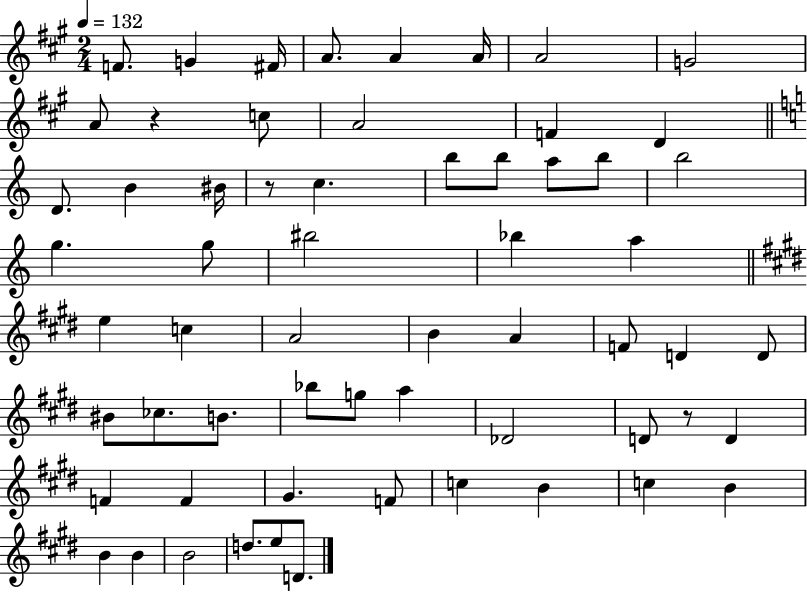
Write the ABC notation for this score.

X:1
T:
M:2/4
L:1/8
Q:1/4=132
K:A
=F3/2 =G2 ^F/2 | A3/2 A2 A/2 | A4 | =G4 |
A z2 =c | A4 | =F2 D2 ||
K:C
D3/2 B2 ^B/2 | z c3 | b b a b | b4 |
g3 g | ^b4 | _b2 a2 ||
K:E
e2 =c2 | A4 | B2 A2 | =F =D2 =D |
^B _c3/2 =B3/2 | _b =g a2 | _D4 | =D z =D2 |
=F2 =F2 | G3 =F | =c2 B2 | =c2 B2 |
B2 B2 | B4 | =d3/2 e =D3/2 |]